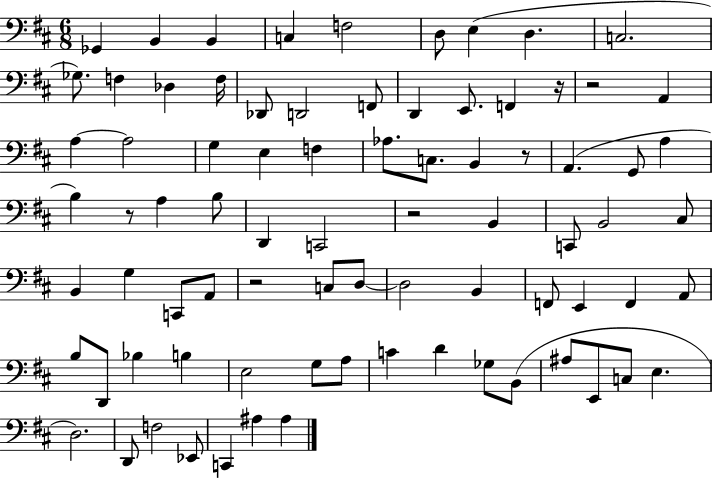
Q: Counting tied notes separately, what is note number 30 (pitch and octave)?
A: G2